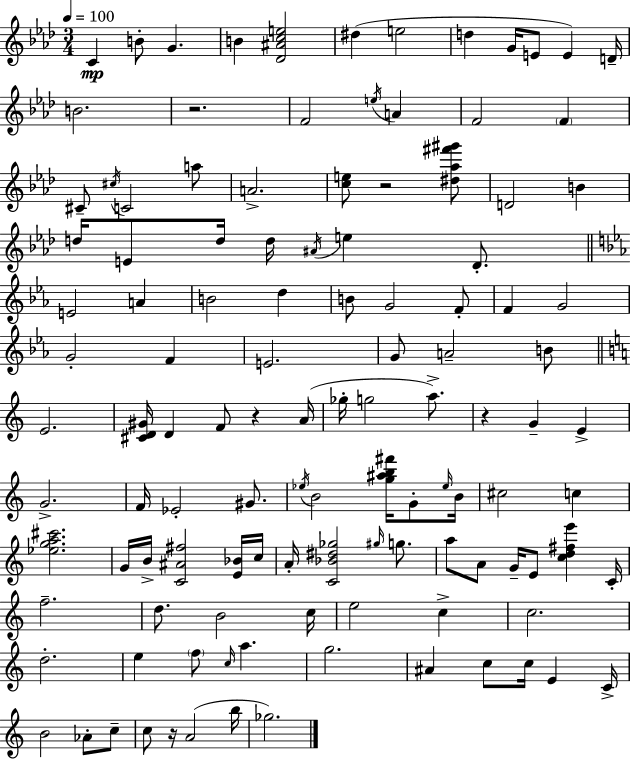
C4/q B4/e G4/q. B4/q [Db4,A#4,C5,E5]/h D#5/q E5/h D5/q G4/s E4/e E4/q D4/s B4/h. R/h. F4/h {E5/s} A4/q F4/h F4/q C#4/e {C#5/s} C4/h A5/e A4/h. [C5,E5]/e R/h [D#5,Ab5,F#6,G#6]/e D4/h B4/q D5/s E4/e D5/s D5/s {A#4/s} E5/q Db4/e. E4/h A4/q B4/h D5/q B4/e G4/h F4/e F4/q G4/h G4/h F4/q E4/h. G4/e A4/h B4/e E4/h. [C#4,D4,G#4]/s D4/q F4/e R/q A4/s Gb5/s G5/h A5/e. R/q G4/q E4/q G4/h. F4/s Eb4/h G#4/e. {Eb5/s} B4/h [G5,A#5,B5,F#6]/s G4/e {Eb5/s} B4/s C#5/h C5/q [Eb5,G5,A5,C#6]/h. G4/s B4/s [C4,A#4,F#5]/h [E4,Bb4]/s C5/s A4/s [C4,Bb4,D#5,Gb5]/h {G#5/s} G5/e. A5/e A4/e G4/s E4/e [C5,D5,F#5,E6]/q C4/s F5/h. D5/e. B4/h C5/s E5/h C5/q C5/h. D5/h. E5/q F5/e {C5/s} A5/q. G5/h. A#4/q C5/e C5/s E4/q C4/s B4/h Ab4/e C5/e C5/e R/s A4/h B5/s Gb5/h.